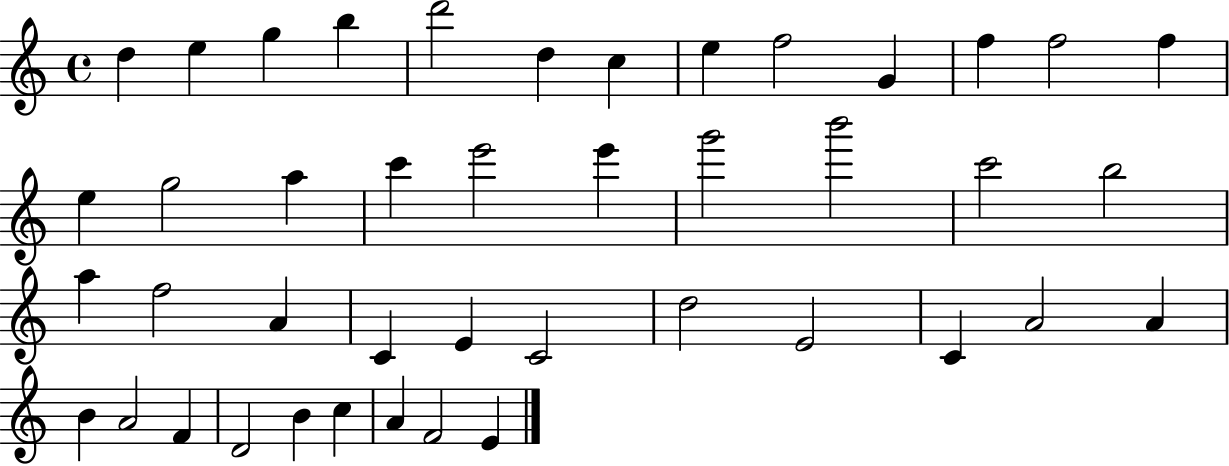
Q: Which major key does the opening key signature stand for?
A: C major